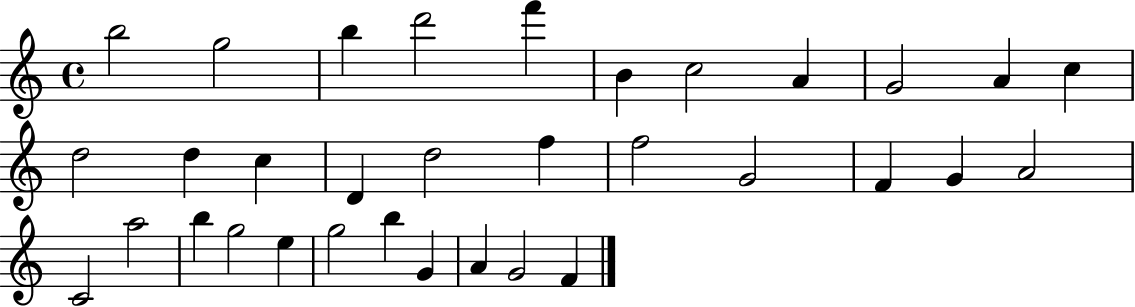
{
  \clef treble
  \time 4/4
  \defaultTimeSignature
  \key c \major
  b''2 g''2 | b''4 d'''2 f'''4 | b'4 c''2 a'4 | g'2 a'4 c''4 | \break d''2 d''4 c''4 | d'4 d''2 f''4 | f''2 g'2 | f'4 g'4 a'2 | \break c'2 a''2 | b''4 g''2 e''4 | g''2 b''4 g'4 | a'4 g'2 f'4 | \break \bar "|."
}